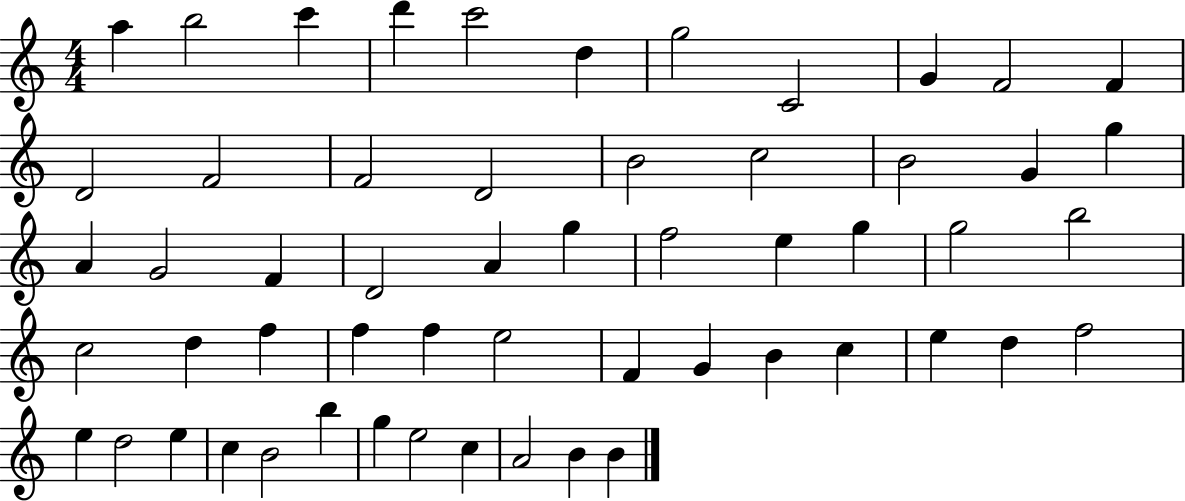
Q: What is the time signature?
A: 4/4